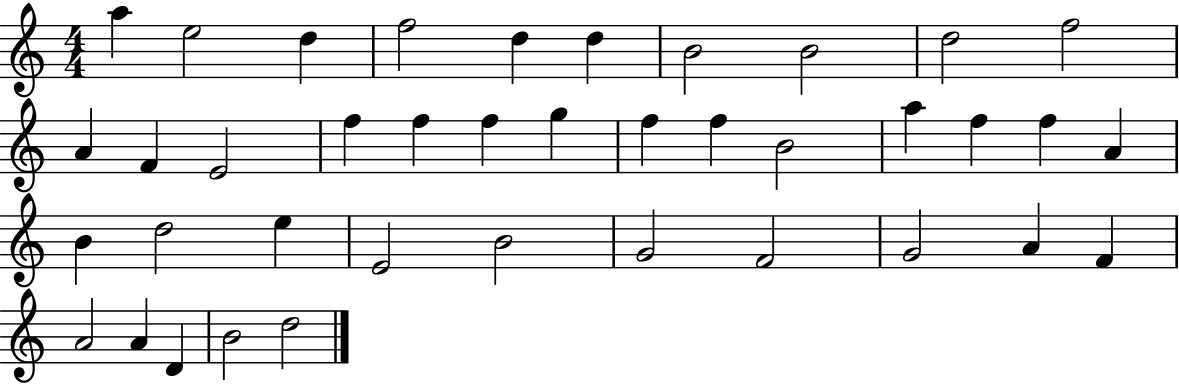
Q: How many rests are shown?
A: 0